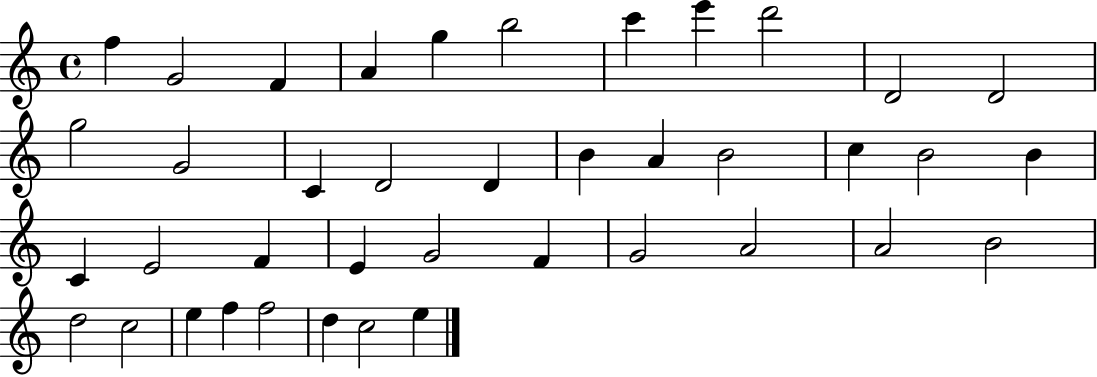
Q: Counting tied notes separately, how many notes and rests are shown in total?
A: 40